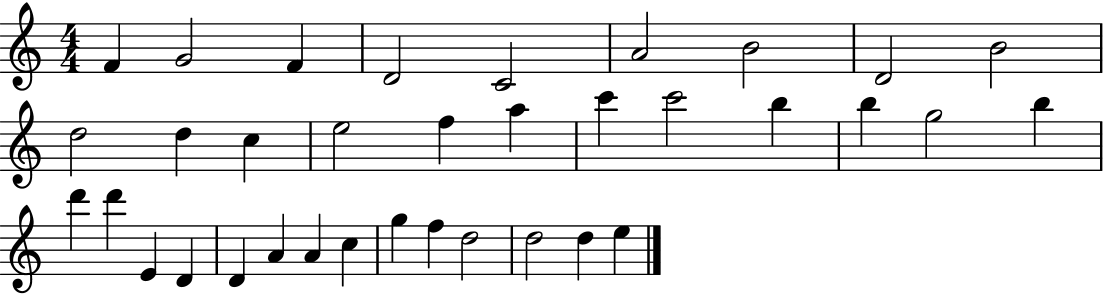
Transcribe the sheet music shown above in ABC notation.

X:1
T:
M:4/4
L:1/8
K:C
F2 G4 F2 | D4 C4 | A4 B4 | D4 B4 |
d4 d2 c2 | e4 f2 a2 | c'2 c'4 b2 | b2 g4 b2 |
d'2 d'2 E2 D2 | D2 A2 A2 c2 | g2 f2 d4 | d4 d2 e2 |]